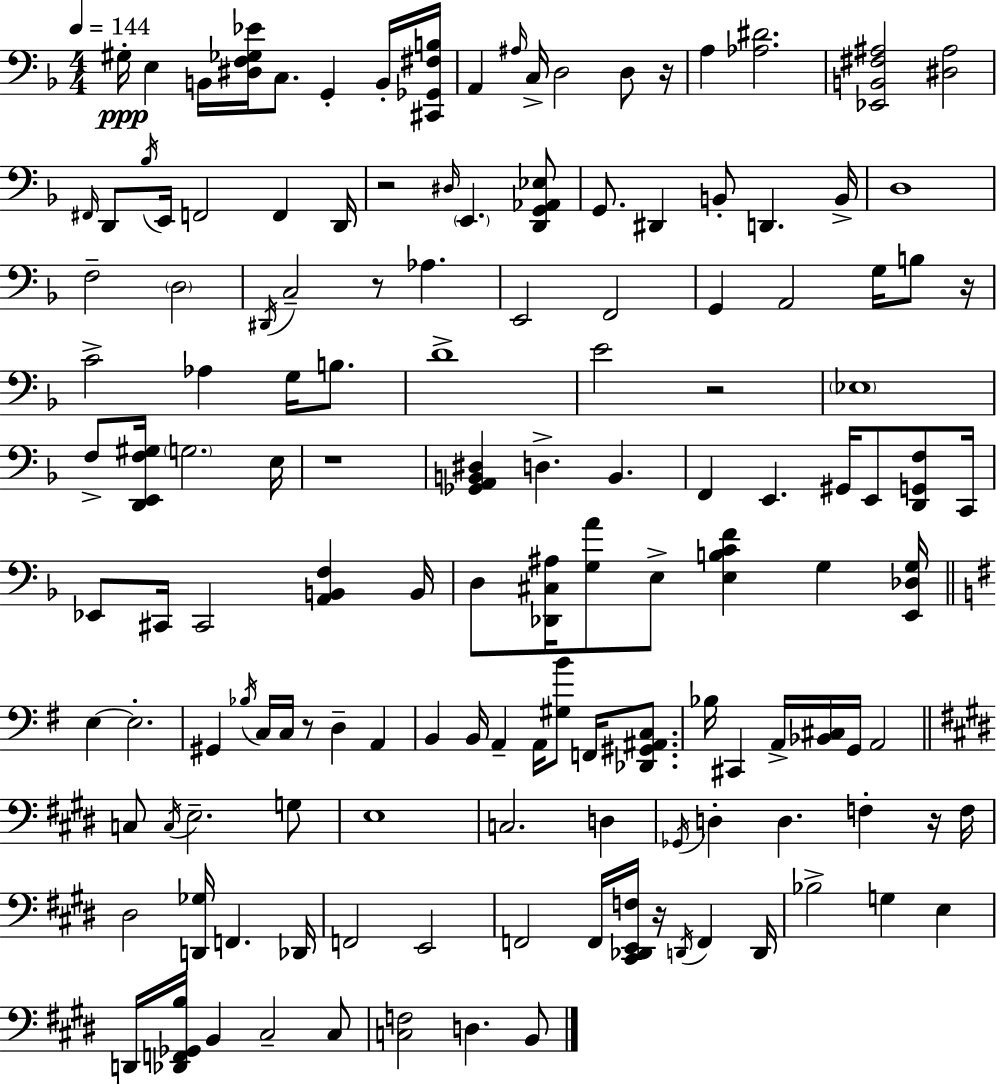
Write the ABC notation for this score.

X:1
T:
M:4/4
L:1/8
Q:1/4=144
K:Dm clef=bass
!ppp!.^G,/2 E,2 =B,,/2 [^D,F,_G,_E]/2 C,3/2 .=G,,2 .=B,,/2 [^C,,_G,,^F,=B,]/2 | A,,2 {^A,/2} !accent!C,/2 D,4 D, z/2 | A,2 [_A,^D]6 | [_E,,=B,,^F,^A,]4 [^D,^A,]4 |
{^F,,/2} D,, {/B,/2} E,,/2 =F,,4 =F,,2 D,,/2 | z4 {^D,/2} E,,3 [=D,,G,,_A,,_E,] | G,,3/2 ^D,,2 .=B,, =D,,3 !accent!=B,,/2 | D,8 |
!tenuto!F,4 D,4 | {/^D,,/2} !tenuto!C,4 z _A,3 | E,,4 F,,4 | G,,2 A,,4 G,/2 =B, z/2 |
!accent!C4 _A,2 G,/2 =B,3/2 | !accent!D8 | E4 z4 | _E,8 |
!accent!F, [D,,E,,F,^G,]/2 =G,6 E,/2 | z8 | [_G,,A,,=B,,^D,]2 !accent!=D,3 =B,,3 | F,,2 E,,3 ^G,,/2 E,, [D,,=G,,F,] C,,/2 |
_E,, ^C,,/2 ^C,,4 [A,,=B,,F,]2 =B,,/2 | D, [_D,,^C,^A,]/2 [G,=A] !accent!E, [E,=B,=CF]2 G,2 [E,,_D,G,]/2 ||
K:G clef=bass
E,2- .E,6 | ^G,,2 {/_B,/2} C,/2 C,/2 z !tenuto!D,2 A,,2 | B,,2 B,,/2 !tenuto!A,,2 A,,/2 [^G,B] =F,,/2 [_D,,^G,,^A,,C,]3/2 | _B,/2 ^C,,2 !accent!A,,/2 [_B,,^C,]/2 G,,/2 A,,4 ||
K:E clef=bass
=C, {/=C,/2} !tenuto!E,6 =G, | E,8 | =C,6 =D,2 | {/_G,,/2} .=D,2 =D,3 .=F,2 z/2 =F,/2 |
D,4 [=D,,_G,]/2 =F,,3 _D,,/2 | =F,,4 E,,4 | =F,,4 =F,,/2 [C,,_D,,E,,=F,]/2 z/2 {/=D,,/2} =F,,2 =D,,/2 | !accent!_B,4 =G,2 E,2 |
=D,,/2 [_D,,=F,,_G,,B,]/2 B,,2 !tenuto!C,4 C, | [=C,=F,]4 =D,3 B,, |]